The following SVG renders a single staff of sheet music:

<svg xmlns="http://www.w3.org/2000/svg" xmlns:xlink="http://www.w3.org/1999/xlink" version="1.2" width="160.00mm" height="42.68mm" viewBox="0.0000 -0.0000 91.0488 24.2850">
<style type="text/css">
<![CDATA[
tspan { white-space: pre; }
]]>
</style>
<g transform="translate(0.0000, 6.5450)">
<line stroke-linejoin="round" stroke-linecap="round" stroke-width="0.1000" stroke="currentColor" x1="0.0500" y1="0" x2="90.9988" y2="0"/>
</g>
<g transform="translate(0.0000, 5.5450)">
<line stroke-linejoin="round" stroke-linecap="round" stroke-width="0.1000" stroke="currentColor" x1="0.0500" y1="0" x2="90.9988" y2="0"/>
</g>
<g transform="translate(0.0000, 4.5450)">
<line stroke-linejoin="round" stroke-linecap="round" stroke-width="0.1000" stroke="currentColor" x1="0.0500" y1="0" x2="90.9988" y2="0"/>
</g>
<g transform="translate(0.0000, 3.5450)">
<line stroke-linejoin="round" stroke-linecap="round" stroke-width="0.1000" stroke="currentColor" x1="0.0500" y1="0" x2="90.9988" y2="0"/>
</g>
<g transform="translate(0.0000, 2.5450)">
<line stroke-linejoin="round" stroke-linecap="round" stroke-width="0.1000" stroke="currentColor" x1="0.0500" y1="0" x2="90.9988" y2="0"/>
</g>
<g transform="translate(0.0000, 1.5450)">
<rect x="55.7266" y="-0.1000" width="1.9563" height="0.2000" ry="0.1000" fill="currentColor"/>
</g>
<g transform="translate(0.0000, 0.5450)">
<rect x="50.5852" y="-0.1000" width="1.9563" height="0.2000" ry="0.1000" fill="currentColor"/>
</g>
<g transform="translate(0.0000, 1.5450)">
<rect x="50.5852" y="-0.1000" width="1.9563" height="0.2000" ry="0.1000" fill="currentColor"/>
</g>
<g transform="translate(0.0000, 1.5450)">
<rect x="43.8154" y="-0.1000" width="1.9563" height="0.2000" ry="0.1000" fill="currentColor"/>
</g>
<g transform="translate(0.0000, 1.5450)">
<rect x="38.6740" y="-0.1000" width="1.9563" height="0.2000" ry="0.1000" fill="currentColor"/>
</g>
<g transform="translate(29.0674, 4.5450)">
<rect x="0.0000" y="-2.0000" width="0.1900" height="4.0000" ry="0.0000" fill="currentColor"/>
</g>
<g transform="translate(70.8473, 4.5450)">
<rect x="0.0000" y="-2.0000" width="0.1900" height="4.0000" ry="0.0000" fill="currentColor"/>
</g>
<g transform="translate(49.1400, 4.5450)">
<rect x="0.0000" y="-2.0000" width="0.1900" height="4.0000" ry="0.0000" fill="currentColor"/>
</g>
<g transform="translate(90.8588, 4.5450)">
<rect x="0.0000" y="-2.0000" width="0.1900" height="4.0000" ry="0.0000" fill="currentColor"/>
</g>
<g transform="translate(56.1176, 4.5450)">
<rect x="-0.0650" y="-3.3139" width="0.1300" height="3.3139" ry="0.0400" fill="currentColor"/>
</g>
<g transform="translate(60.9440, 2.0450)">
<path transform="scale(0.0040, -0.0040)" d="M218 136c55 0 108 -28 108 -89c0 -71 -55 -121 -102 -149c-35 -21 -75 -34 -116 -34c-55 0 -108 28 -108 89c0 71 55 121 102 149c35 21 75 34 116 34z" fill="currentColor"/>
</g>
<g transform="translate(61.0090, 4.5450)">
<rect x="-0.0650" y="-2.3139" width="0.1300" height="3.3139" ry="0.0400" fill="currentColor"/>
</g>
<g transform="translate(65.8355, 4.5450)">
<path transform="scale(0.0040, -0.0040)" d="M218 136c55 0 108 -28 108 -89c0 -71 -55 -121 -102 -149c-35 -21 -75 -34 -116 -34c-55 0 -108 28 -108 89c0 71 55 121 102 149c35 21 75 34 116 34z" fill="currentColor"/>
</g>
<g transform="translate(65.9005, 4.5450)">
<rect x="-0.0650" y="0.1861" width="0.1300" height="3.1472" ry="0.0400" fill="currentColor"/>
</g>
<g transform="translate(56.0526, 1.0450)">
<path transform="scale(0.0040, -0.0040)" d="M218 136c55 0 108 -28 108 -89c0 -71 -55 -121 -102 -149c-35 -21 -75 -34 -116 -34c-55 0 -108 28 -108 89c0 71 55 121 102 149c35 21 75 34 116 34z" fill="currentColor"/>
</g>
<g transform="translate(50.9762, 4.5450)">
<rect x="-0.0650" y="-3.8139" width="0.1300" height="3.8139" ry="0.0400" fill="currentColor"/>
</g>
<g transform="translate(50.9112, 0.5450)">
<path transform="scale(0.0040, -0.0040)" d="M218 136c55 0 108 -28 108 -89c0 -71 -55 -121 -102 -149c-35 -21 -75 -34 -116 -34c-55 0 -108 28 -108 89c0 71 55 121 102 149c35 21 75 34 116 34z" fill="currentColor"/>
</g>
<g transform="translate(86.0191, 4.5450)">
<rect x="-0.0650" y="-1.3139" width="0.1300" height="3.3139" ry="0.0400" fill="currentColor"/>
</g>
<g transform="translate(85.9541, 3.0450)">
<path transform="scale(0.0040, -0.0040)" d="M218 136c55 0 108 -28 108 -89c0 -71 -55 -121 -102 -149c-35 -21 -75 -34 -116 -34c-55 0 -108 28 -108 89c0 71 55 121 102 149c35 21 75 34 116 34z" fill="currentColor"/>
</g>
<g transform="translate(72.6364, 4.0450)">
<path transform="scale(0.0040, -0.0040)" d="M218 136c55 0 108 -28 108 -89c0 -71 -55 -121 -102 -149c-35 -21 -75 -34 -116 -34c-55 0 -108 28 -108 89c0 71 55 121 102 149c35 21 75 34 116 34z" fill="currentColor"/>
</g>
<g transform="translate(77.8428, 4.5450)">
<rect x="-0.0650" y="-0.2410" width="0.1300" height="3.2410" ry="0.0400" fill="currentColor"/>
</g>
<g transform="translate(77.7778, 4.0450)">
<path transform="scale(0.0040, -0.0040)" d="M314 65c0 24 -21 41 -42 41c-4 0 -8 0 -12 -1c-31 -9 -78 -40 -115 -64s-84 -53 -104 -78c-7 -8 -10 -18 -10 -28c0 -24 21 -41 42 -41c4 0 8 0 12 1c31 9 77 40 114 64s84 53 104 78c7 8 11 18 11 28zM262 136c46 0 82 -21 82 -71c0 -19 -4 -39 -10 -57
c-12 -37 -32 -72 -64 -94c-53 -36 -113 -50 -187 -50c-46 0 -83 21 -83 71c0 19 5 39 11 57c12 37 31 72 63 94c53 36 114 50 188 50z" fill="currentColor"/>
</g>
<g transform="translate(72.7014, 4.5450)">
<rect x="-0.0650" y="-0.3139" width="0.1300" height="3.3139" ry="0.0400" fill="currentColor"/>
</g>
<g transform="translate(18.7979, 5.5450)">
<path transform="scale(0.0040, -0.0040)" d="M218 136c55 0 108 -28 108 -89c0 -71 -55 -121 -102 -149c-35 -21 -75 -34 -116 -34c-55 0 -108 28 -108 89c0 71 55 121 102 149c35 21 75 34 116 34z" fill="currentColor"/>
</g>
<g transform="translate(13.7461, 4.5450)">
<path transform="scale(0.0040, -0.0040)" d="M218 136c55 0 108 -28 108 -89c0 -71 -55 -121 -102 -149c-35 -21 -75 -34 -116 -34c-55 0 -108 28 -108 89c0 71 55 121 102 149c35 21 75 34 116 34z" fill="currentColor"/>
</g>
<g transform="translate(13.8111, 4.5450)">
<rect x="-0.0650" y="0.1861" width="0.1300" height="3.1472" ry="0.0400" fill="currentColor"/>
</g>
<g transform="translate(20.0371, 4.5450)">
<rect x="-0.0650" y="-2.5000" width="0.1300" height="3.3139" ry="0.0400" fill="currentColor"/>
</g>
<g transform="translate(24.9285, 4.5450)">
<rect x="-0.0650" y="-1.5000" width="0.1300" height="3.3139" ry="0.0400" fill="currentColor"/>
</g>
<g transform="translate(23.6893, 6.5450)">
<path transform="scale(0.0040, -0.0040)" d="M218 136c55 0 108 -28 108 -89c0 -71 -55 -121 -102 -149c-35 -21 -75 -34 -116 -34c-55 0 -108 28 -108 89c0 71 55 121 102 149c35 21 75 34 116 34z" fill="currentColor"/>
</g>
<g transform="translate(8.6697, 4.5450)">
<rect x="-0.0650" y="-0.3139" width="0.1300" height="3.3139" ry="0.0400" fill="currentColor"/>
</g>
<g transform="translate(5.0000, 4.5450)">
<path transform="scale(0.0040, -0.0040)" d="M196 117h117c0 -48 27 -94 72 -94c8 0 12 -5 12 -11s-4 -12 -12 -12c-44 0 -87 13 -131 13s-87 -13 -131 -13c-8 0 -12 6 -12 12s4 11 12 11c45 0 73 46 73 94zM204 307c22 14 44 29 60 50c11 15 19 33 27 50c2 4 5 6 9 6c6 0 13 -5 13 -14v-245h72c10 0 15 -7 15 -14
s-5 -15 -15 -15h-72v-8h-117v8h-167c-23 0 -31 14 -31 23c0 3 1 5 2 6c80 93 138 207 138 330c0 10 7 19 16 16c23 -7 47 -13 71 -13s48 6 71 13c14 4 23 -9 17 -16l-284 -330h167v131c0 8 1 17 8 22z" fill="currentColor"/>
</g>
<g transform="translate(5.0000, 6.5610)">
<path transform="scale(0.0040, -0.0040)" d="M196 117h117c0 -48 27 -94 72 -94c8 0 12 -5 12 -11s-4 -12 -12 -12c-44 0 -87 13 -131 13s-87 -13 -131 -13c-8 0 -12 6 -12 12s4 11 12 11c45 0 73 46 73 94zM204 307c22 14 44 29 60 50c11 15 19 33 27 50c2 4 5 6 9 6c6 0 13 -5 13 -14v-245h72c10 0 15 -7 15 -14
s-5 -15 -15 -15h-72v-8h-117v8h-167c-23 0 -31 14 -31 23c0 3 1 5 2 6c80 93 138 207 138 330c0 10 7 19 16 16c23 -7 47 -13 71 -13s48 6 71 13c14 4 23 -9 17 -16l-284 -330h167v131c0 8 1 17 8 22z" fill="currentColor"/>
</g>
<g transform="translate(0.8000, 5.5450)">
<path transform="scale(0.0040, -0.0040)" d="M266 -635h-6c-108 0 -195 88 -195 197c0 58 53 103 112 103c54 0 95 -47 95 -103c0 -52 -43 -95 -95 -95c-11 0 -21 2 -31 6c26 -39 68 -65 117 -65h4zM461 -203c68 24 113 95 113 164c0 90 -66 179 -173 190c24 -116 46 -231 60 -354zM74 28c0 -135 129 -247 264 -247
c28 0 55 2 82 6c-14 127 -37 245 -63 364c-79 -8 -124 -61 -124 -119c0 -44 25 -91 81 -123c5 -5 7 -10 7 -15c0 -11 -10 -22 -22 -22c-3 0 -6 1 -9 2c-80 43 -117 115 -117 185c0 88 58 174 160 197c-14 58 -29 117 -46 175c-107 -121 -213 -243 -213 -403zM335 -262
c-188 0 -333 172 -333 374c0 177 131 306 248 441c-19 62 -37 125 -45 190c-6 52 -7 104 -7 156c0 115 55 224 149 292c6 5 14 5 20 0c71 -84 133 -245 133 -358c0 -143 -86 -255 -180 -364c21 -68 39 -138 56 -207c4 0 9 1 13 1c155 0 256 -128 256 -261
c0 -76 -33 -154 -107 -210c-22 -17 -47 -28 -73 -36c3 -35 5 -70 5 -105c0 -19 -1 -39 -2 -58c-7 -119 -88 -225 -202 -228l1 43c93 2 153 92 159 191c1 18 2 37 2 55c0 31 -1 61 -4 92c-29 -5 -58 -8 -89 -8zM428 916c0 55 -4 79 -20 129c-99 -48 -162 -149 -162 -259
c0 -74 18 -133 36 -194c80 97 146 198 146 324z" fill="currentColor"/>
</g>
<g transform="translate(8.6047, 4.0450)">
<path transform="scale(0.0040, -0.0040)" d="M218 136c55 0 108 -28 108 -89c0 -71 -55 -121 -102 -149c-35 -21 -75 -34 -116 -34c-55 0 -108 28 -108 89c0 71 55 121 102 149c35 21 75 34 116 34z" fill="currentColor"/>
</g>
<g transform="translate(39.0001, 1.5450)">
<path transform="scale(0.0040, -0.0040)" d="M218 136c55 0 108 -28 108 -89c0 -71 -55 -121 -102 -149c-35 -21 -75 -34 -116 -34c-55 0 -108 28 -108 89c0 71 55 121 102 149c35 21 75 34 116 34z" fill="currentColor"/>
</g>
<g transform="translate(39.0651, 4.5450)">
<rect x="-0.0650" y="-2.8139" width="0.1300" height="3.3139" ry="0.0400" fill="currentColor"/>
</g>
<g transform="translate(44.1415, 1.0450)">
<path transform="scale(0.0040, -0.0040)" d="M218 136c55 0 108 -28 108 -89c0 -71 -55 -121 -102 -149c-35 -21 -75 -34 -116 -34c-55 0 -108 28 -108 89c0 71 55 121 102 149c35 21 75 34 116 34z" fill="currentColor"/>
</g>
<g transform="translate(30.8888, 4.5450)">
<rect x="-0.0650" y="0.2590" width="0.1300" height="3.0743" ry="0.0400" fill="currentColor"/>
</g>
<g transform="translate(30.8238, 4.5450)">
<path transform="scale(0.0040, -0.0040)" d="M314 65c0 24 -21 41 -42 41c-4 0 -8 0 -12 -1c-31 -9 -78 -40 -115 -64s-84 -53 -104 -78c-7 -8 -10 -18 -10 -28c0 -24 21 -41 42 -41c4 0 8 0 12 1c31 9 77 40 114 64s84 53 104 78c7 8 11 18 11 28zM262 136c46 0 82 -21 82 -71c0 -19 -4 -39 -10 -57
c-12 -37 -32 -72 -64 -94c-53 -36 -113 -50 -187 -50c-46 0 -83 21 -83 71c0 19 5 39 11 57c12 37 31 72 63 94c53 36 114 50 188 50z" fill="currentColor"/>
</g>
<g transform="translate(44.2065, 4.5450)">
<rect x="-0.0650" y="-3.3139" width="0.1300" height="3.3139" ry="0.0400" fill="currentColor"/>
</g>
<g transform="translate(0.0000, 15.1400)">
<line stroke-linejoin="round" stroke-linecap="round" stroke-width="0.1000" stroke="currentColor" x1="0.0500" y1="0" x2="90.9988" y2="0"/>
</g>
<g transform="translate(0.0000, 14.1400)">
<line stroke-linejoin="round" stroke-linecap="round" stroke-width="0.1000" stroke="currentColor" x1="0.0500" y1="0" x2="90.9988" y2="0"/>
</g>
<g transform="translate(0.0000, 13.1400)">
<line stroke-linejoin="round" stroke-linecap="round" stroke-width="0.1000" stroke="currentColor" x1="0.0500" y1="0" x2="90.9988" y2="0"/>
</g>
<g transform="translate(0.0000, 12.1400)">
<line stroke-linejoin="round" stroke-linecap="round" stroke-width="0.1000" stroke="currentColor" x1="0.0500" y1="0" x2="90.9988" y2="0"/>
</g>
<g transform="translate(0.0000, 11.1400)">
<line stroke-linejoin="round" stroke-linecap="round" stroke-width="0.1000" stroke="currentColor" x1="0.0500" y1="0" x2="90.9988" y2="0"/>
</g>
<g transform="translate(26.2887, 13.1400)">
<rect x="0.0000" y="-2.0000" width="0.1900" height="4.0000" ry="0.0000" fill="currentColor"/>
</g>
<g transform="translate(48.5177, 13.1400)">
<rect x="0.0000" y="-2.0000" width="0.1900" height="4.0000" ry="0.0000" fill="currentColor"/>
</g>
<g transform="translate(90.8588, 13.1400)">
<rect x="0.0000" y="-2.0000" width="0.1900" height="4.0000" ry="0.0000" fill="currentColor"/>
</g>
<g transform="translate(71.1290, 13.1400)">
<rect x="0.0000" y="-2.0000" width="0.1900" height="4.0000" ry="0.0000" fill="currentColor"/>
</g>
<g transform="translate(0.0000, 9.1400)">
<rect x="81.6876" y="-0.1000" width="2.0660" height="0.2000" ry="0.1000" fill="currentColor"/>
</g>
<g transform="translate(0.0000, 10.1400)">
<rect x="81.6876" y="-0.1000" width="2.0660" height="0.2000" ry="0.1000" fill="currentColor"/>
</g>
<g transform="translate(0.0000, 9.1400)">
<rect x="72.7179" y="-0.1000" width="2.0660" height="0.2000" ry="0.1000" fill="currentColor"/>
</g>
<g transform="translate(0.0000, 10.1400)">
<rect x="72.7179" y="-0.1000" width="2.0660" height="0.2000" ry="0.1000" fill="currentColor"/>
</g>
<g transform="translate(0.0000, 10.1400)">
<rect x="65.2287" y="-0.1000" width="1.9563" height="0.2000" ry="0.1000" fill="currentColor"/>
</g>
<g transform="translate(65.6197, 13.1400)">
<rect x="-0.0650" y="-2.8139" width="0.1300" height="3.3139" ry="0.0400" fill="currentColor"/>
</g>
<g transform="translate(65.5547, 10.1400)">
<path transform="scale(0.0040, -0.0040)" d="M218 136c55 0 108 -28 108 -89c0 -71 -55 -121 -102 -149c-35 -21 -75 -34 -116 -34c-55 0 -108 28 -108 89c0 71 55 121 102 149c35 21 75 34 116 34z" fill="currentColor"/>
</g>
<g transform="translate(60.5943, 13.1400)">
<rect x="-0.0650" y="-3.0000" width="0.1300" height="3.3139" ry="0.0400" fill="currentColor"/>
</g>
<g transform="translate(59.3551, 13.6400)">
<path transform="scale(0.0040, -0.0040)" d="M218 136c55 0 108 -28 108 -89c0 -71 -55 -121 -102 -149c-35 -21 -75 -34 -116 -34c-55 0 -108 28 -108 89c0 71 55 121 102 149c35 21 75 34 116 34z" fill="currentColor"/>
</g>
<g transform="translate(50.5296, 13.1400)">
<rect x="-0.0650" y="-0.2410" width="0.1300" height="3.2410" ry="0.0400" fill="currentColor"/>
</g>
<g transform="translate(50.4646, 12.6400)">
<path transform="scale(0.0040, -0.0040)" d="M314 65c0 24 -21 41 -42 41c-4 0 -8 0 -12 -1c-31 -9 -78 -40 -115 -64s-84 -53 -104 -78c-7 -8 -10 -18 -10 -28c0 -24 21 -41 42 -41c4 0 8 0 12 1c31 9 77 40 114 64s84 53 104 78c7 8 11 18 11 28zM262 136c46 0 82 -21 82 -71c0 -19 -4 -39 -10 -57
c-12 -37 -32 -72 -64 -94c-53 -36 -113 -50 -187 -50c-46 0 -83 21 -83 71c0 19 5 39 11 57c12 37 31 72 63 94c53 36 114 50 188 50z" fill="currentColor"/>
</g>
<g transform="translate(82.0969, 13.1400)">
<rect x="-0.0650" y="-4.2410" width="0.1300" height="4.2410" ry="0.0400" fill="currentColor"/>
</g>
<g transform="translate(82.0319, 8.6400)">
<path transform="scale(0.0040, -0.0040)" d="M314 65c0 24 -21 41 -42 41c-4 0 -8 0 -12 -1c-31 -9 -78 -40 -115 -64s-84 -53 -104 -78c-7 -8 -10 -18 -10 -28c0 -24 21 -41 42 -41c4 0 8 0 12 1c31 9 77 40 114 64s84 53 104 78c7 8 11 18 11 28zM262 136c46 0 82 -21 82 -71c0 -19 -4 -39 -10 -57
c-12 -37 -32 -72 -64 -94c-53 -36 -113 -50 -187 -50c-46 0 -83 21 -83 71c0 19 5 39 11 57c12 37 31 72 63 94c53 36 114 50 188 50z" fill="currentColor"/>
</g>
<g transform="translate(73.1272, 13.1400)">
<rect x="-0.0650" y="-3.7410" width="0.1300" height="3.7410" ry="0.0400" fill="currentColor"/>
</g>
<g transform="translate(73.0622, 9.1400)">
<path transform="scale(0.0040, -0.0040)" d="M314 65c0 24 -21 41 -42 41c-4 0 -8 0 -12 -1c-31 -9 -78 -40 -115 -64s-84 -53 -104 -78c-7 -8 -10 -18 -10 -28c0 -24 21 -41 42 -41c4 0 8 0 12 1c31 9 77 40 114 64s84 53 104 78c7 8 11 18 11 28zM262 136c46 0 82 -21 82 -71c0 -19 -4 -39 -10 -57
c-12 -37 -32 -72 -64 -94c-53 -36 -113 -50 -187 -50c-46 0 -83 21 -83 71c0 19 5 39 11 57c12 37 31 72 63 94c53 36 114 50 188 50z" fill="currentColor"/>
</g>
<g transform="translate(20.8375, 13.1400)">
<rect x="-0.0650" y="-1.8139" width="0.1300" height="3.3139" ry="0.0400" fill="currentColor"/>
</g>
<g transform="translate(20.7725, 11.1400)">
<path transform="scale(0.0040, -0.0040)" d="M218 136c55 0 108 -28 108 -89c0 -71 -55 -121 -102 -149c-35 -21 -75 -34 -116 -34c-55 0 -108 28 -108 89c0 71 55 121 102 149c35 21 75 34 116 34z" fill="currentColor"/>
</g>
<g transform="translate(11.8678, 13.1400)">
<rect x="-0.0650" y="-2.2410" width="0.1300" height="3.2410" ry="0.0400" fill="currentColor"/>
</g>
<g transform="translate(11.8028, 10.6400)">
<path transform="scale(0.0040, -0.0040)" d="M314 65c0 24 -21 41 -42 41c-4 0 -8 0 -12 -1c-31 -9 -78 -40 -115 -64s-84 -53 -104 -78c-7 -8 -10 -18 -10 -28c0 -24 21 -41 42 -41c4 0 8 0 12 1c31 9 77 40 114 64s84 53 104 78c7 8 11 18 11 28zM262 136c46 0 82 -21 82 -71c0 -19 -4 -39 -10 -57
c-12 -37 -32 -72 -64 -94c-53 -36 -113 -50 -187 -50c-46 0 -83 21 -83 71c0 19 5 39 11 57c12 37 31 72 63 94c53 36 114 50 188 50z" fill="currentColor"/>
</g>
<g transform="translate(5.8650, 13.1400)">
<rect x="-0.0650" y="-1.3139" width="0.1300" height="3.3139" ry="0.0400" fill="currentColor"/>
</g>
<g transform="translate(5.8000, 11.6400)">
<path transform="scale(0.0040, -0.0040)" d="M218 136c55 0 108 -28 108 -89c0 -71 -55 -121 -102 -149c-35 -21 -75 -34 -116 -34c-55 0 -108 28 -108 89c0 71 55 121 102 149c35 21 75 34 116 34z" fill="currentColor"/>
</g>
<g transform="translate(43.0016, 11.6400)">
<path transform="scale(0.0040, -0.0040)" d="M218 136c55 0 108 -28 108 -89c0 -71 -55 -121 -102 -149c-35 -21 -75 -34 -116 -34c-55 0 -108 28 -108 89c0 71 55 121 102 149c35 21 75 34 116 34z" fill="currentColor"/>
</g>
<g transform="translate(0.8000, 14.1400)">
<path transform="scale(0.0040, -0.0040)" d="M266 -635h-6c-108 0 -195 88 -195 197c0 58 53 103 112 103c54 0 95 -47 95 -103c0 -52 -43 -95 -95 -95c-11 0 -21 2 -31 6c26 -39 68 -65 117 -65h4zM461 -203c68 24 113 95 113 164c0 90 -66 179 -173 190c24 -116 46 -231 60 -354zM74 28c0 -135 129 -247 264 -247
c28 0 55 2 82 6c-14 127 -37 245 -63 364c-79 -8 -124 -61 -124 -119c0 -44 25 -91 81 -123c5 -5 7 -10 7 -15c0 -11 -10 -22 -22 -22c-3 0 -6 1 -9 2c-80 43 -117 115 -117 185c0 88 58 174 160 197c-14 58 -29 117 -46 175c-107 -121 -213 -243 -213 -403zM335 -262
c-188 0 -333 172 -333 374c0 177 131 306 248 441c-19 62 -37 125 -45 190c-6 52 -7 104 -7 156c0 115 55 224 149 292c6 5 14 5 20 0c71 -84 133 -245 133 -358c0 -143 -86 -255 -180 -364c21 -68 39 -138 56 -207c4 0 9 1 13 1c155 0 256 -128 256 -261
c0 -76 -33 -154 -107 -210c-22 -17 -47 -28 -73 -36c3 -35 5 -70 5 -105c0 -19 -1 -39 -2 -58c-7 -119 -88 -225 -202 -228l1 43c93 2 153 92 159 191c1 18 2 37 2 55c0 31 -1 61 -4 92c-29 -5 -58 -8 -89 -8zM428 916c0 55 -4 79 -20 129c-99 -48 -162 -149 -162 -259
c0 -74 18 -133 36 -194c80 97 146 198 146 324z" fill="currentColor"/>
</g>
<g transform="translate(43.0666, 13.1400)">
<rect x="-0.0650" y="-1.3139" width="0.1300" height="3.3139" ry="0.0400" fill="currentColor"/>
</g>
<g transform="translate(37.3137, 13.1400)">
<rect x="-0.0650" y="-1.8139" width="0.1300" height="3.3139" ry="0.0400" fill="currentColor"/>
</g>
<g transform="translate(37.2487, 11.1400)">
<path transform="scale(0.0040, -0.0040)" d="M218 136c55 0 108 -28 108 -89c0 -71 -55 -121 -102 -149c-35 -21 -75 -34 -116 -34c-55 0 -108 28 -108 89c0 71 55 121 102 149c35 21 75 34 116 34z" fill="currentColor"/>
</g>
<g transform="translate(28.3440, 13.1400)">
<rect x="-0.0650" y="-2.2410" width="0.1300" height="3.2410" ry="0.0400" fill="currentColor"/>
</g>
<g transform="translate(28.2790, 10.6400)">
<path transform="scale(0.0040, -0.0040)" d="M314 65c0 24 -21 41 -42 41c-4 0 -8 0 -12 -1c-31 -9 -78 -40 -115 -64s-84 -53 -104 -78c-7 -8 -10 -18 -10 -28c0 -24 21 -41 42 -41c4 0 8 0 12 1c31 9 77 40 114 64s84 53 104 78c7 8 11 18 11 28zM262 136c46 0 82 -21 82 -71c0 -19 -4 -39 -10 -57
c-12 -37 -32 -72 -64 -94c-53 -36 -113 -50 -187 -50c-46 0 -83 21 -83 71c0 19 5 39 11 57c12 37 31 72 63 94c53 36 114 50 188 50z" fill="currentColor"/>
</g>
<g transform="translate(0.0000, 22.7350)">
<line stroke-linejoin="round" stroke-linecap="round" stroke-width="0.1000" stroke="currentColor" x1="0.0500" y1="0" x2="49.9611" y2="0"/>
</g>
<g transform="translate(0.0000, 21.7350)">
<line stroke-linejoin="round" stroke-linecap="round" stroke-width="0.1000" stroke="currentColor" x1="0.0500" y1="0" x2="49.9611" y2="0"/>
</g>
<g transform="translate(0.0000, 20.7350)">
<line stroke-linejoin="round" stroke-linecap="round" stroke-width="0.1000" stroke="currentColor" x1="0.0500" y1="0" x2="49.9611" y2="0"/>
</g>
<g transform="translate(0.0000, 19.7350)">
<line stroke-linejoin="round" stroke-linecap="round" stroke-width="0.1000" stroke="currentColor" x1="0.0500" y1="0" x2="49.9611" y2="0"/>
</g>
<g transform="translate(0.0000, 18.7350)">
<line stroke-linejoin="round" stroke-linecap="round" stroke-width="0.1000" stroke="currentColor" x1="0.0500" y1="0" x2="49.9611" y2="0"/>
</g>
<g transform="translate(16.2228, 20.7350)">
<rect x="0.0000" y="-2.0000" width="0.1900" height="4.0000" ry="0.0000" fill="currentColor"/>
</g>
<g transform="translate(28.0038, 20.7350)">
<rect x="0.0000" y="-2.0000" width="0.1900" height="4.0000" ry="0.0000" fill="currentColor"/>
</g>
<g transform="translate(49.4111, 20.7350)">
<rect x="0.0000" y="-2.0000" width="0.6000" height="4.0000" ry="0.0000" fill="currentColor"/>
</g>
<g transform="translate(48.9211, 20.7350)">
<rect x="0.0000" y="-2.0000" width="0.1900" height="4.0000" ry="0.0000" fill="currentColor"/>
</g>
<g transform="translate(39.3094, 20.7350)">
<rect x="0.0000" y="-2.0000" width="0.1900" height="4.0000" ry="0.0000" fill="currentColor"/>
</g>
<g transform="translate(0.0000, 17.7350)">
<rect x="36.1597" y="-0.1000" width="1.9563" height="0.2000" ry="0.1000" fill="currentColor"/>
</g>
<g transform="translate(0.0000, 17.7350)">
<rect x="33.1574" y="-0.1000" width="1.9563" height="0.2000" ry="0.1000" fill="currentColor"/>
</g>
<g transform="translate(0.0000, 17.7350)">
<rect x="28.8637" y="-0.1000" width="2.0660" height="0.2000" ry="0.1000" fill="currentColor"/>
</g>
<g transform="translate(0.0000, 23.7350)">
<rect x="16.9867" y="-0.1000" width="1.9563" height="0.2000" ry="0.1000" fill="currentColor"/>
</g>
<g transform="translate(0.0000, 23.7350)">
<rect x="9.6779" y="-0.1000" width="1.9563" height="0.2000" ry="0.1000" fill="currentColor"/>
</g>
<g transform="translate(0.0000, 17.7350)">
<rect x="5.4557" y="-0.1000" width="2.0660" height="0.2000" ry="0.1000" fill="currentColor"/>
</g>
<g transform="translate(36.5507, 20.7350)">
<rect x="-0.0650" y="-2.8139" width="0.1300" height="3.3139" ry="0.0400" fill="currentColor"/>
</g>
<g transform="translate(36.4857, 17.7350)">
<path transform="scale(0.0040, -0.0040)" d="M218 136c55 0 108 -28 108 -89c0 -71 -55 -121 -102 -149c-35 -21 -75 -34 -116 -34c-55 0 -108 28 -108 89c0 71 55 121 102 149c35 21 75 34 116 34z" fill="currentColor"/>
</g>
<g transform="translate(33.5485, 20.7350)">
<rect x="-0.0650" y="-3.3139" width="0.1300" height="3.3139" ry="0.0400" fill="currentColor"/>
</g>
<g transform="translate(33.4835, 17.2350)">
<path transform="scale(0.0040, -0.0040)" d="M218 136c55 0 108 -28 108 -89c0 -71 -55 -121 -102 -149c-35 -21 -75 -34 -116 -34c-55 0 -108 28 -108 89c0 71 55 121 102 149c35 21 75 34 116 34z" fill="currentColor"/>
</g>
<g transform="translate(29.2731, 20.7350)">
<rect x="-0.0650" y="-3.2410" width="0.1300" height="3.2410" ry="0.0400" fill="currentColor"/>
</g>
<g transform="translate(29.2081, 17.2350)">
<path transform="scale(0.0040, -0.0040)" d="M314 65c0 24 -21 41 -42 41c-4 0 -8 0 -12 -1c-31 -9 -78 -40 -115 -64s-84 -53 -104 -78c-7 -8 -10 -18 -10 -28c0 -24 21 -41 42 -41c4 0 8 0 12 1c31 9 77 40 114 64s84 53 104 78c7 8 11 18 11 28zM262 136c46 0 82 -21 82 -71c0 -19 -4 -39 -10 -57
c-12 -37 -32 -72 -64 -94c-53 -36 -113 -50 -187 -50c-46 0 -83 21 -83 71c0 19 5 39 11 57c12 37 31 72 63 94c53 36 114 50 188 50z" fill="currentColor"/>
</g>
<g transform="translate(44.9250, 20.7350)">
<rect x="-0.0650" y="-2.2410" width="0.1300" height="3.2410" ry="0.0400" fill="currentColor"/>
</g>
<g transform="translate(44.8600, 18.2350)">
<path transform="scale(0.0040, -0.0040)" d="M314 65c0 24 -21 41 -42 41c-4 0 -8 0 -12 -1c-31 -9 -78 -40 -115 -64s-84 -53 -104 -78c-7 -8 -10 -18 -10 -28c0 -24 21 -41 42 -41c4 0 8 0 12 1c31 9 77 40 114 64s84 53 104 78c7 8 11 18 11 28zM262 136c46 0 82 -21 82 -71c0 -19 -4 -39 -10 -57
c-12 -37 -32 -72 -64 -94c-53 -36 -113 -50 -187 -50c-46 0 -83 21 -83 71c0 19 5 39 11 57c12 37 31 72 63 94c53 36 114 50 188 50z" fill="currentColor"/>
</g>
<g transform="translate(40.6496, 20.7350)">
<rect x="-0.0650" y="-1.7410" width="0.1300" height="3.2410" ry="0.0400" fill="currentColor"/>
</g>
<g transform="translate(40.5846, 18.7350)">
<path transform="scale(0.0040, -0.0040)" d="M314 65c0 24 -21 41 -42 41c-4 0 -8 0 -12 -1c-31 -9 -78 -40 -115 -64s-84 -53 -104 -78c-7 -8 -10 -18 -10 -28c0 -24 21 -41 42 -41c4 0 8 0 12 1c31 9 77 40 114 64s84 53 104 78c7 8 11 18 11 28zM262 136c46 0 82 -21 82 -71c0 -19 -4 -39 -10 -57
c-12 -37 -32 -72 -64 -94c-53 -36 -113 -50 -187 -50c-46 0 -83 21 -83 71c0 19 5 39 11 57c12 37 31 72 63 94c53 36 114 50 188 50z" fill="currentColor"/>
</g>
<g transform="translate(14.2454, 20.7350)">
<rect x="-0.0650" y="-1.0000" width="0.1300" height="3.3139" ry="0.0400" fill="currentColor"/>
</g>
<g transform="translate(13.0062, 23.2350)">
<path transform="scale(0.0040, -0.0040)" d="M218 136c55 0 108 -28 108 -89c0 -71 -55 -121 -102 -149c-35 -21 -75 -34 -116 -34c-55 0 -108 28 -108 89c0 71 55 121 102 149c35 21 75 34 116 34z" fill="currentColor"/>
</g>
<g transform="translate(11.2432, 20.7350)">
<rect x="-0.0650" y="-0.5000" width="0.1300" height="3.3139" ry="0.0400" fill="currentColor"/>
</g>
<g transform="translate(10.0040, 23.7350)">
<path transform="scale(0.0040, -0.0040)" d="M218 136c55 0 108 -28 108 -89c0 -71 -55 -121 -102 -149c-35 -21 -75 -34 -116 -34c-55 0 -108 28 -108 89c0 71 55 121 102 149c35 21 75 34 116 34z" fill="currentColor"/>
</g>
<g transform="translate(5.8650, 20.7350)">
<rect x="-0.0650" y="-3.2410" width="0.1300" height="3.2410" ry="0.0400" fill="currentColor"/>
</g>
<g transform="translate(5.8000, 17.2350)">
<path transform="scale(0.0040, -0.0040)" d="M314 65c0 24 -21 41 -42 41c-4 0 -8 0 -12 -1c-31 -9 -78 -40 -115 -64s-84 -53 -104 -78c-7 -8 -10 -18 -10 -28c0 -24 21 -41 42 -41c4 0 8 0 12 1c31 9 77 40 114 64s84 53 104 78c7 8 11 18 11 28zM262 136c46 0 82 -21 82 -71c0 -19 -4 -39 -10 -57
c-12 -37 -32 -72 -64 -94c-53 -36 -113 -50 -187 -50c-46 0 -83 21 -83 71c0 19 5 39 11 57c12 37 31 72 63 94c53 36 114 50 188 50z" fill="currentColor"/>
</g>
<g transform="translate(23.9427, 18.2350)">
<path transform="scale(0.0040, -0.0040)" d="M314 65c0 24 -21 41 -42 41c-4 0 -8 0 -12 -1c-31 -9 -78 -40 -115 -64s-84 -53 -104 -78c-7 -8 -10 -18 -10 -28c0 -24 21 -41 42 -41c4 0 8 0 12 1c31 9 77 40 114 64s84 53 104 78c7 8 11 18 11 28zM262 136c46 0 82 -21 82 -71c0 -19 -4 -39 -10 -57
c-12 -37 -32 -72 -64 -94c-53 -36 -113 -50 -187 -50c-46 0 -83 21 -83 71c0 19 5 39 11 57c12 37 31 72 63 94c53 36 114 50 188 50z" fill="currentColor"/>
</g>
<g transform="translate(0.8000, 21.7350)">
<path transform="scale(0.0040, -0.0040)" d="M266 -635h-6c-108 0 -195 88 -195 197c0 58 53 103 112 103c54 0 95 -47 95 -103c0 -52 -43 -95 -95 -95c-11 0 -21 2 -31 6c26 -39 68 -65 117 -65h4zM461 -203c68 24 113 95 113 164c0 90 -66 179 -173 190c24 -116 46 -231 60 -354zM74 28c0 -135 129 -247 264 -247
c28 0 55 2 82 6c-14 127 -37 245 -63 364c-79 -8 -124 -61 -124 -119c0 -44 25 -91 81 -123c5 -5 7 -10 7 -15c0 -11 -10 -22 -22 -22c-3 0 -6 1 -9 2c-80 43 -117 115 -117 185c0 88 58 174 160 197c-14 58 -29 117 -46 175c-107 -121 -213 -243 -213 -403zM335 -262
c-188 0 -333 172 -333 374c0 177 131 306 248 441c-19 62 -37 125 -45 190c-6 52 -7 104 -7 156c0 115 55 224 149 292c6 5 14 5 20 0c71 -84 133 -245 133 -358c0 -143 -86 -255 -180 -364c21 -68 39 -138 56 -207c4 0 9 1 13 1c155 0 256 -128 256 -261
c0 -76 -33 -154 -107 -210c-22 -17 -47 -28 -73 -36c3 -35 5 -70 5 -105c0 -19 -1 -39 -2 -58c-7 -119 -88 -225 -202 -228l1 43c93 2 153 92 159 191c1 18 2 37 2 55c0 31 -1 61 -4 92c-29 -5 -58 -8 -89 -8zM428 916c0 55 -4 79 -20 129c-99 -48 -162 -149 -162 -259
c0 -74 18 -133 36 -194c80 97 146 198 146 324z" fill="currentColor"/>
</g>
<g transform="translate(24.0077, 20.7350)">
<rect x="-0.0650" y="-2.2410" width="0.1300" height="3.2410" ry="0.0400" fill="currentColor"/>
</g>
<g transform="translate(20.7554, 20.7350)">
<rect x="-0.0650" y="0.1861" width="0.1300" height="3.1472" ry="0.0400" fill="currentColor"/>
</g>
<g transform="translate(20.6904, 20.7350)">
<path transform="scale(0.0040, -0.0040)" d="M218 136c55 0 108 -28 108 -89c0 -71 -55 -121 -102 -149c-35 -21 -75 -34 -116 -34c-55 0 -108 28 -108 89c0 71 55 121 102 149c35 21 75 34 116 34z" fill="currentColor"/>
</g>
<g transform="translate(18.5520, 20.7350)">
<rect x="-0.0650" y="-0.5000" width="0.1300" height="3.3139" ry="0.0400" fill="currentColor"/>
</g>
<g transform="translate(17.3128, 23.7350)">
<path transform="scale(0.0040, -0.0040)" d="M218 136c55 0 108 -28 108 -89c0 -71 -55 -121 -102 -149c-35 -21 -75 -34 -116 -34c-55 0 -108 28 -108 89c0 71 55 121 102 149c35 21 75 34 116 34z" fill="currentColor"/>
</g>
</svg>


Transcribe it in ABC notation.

X:1
T:
M:4/4
L:1/8
K:C
c2 B2 G2 E2 | B4 a2 b2 | c'2 b2 g2 B2 | c2 c4 e2 |
e2 g4 f2 | g4 f2 e2 | c4 A2 a2 | c'4 d'4 |
b4 C2 D2 | C2 B2 g4 | b4 b2 a2 | f4 g4 |]